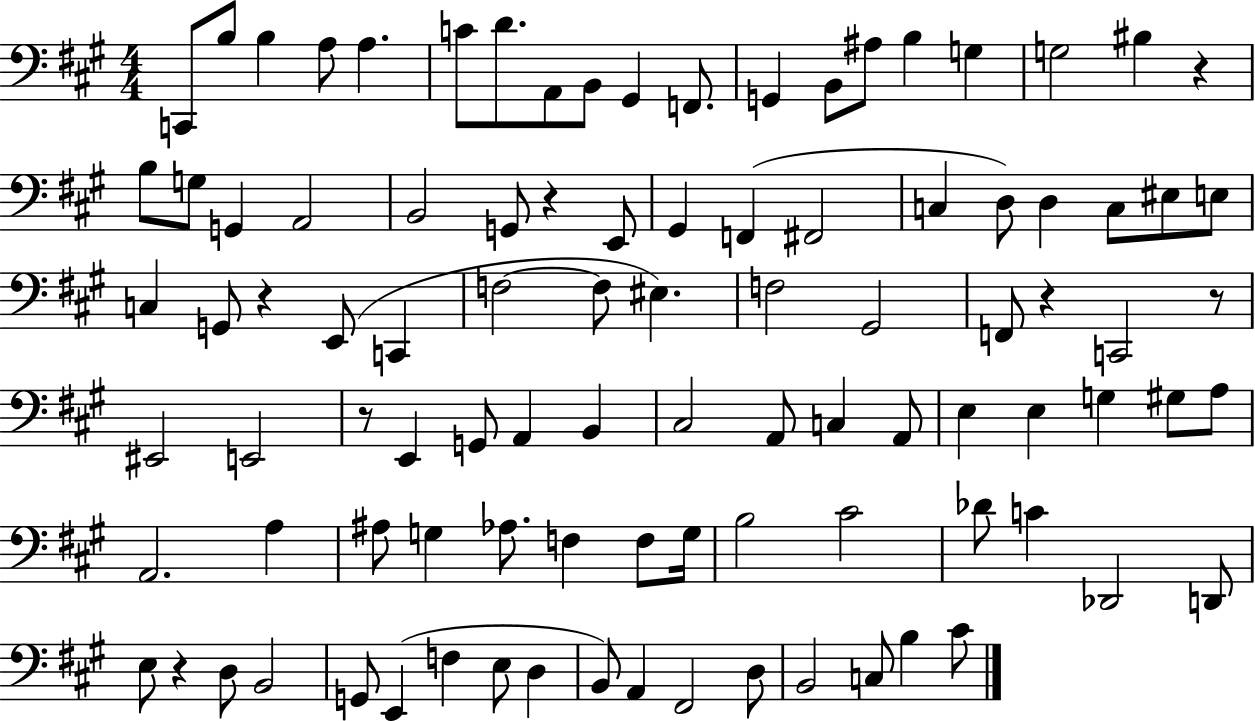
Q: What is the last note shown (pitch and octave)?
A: C#4